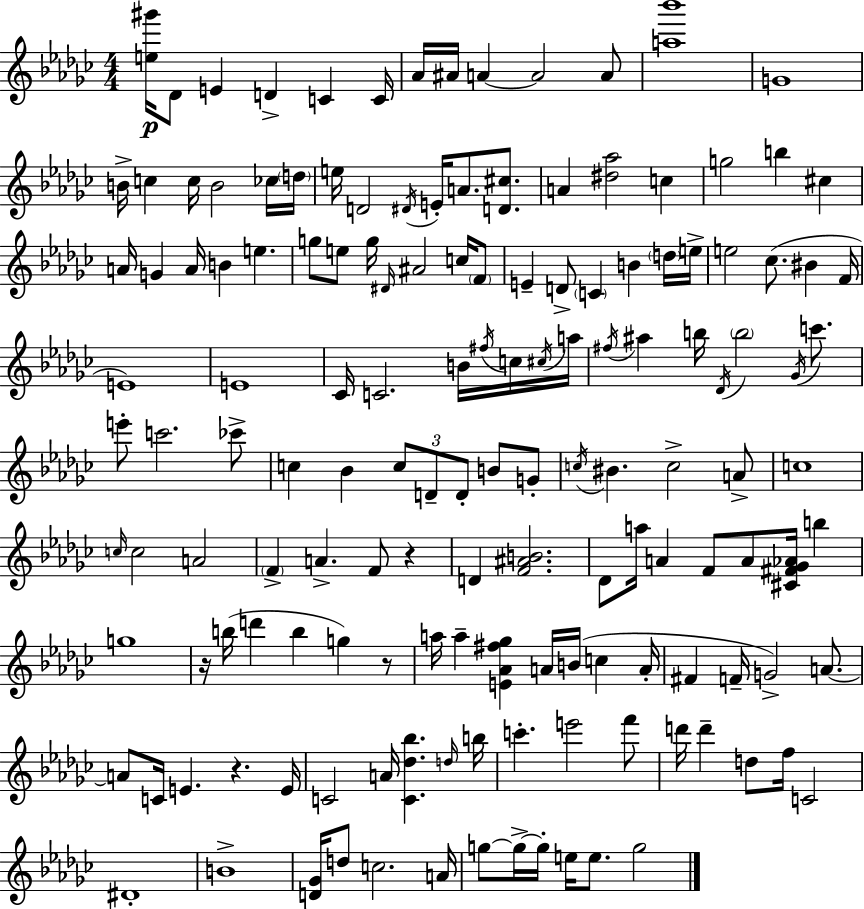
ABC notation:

X:1
T:
M:4/4
L:1/8
K:Ebm
!p![=e^g']/2 D =E2 !accent!=D2 =C2 =C/2 | A/2 ^A/2 =A2- =A4 =A | [=ab']8 | =G8 |
!accent!=B/2 =c2 =c/2 =B4 _c/2 =d/2 | =e/2 =D4 {/^D/2} .=E/2 =A3/2 [=D^c]3/2 | =A2 [^d_a]4 =c2 | =g4 =b2 ^c2 |
=A/2 =G2 =A/2 =B2 =e3 | =g =e =g/2 {^D/2} ^A4 =c/2 F | !tenuto!=E2 !accent!=D =C2 =B2 =d/2 !accent!=e/2 | =e4 (c3/2 ^B2 F/2 |
=E8) | =E8 | C/2 =C6 =B/2 {/^f/2} =c/2 {/^c/2} =a/2 | {/^f/2} ^a2 =b/2 {/D/2} =b4 {/G/2} =c'3/2 |
.=e' =c'6 !accent!_c' | =c2 B2 (3=c !tenuto!=D .=D =B .=G | {/=c/2} ^B3 !accent!=c4 !accent!=A | =c8 |
{=c/2} =c4 =A4 | !accent!F2 !accent!=A3 F z2 | =D2 [F^A=B]6 | D =a/2 =A2 F =A [^C^FG_A]/2 =b2 |
=g8 | z/2 (=b/2 =d'2 =b2 =g2) z | =a/2 !tenuto!=a2 [=E_A^fg]2 =A/2 (=B/2 =c2 .=A/2 | ^F2 !tenuto!=F/2 !accent!=G4) =A3/2- |
=A =C/2 =E3 z3 =E/2 | =C4 =A/2 [=Cdb]3 {=d/2} =b/2 | .=c'3 =e'4 f' | =d'/2 !tenuto!=d'2 =d f/2 =C4 |
.^D8 | !accent!=B8 | [=DG]/2 =d =c6 =A/2 | =g- !accent!=g/2- .=g/2 =e/2 =e3/2 =g4 |]